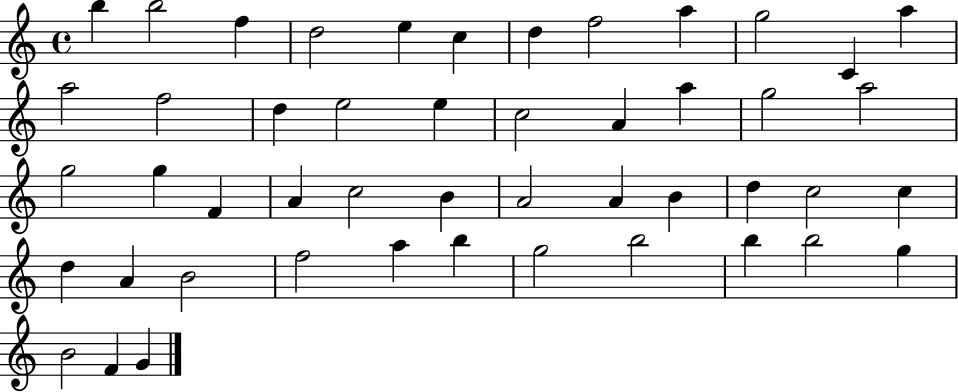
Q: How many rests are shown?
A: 0